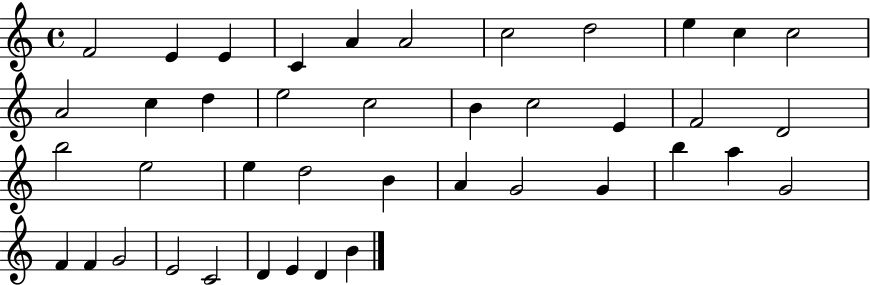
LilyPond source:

{
  \clef treble
  \time 4/4
  \defaultTimeSignature
  \key c \major
  f'2 e'4 e'4 | c'4 a'4 a'2 | c''2 d''2 | e''4 c''4 c''2 | \break a'2 c''4 d''4 | e''2 c''2 | b'4 c''2 e'4 | f'2 d'2 | \break b''2 e''2 | e''4 d''2 b'4 | a'4 g'2 g'4 | b''4 a''4 g'2 | \break f'4 f'4 g'2 | e'2 c'2 | d'4 e'4 d'4 b'4 | \bar "|."
}